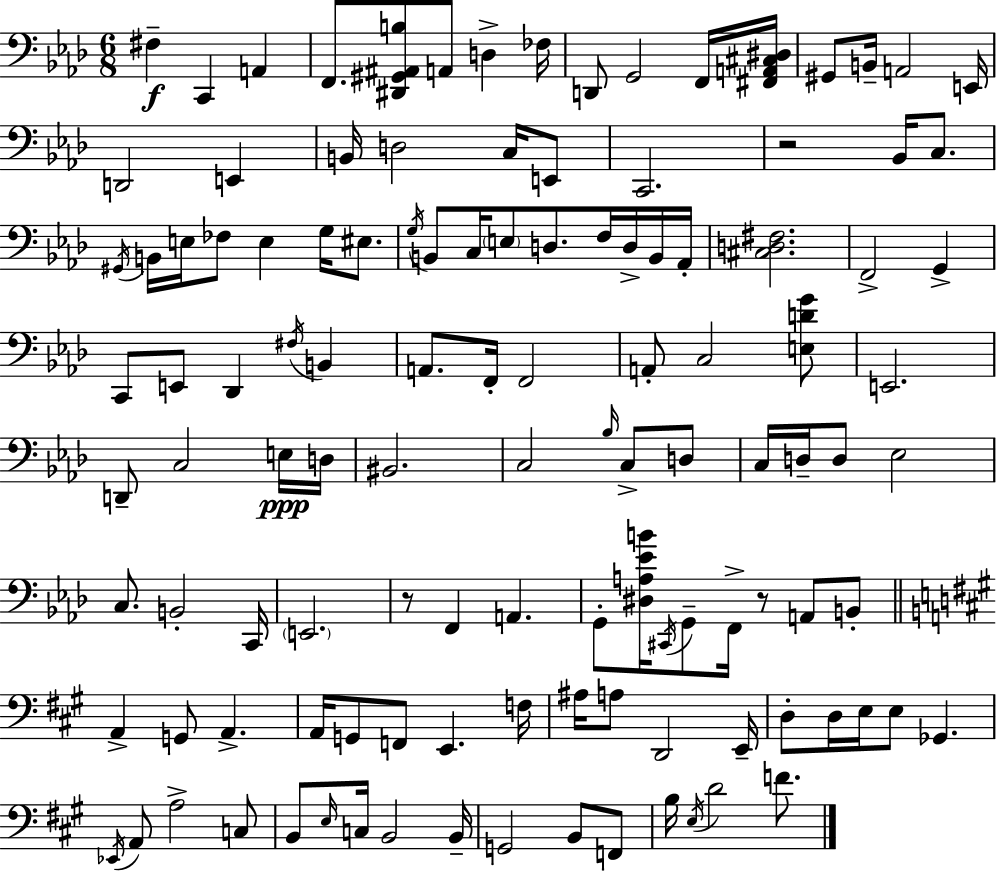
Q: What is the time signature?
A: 6/8